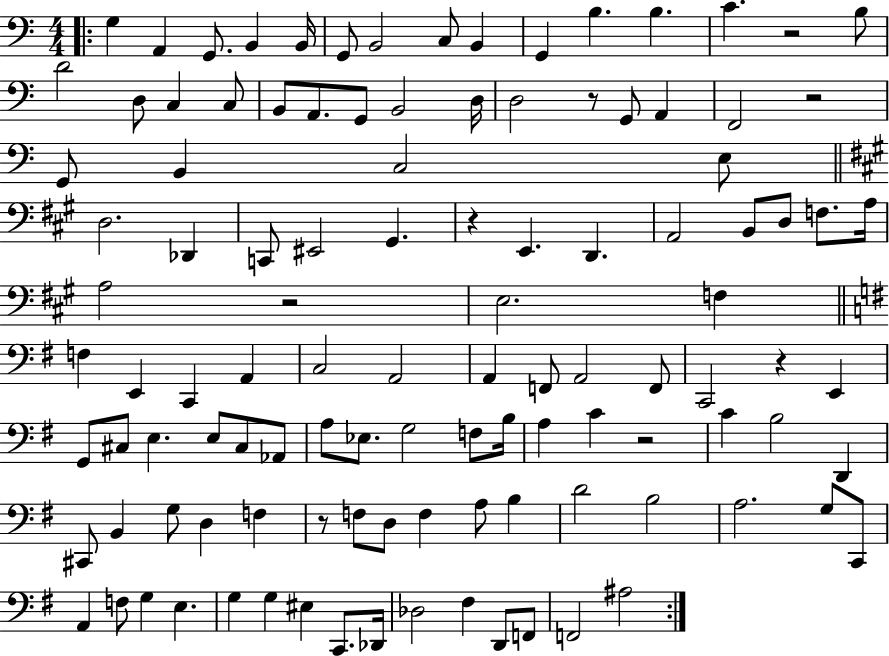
G3/q A2/q G2/e. B2/q B2/s G2/e B2/h C3/e B2/q G2/q B3/q. B3/q. C4/q. R/h B3/e D4/h D3/e C3/q C3/e B2/e A2/e. G2/e B2/h D3/s D3/h R/e G2/e A2/q F2/h R/h G2/e B2/q C3/h E3/e D3/h. Db2/q C2/e E#2/h G#2/q. R/q E2/q. D2/q. A2/h B2/e D3/e F3/e. A3/s A3/h R/h E3/h. F3/q F3/q E2/q C2/q A2/q C3/h A2/h A2/q F2/e A2/h F2/e C2/h R/q E2/q G2/e C#3/e E3/q. E3/e C#3/e Ab2/e A3/e Eb3/e. G3/h F3/e B3/s A3/q C4/q R/h C4/q B3/h D2/q C#2/e B2/q G3/e D3/q F3/q R/e F3/e D3/e F3/q A3/e B3/q D4/h B3/h A3/h. G3/e C2/e A2/q F3/e G3/q E3/q. G3/q G3/q E#3/q C2/e. Db2/s Db3/h F#3/q D2/e F2/e F2/h A#3/h